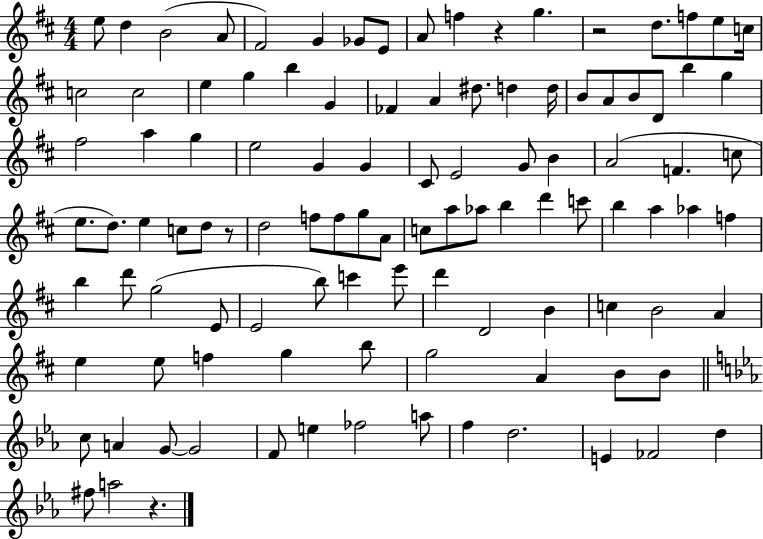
{
  \clef treble
  \numericTimeSignature
  \time 4/4
  \key d \major
  e''8 d''4 b'2( a'8 | fis'2) g'4 ges'8 e'8 | a'8 f''4 r4 g''4. | r2 d''8. f''8 e''8 c''16 | \break c''2 c''2 | e''4 g''4 b''4 g'4 | fes'4 a'4 dis''8. d''4 d''16 | b'8 a'8 b'8 d'8 b''4 g''4 | \break fis''2 a''4 g''4 | e''2 g'4 g'4 | cis'8 e'2 g'8 b'4 | a'2( f'4. c''8 | \break e''8. d''8.) e''4 c''8 d''8 r8 | d''2 f''8 f''8 g''8 a'8 | c''8 a''8 aes''8 b''4 d'''4 c'''8 | b''4 a''4 aes''4 f''4 | \break b''4 d'''8 g''2( e'8 | e'2 b''8) c'''4 e'''8 | d'''4 d'2 b'4 | c''4 b'2 a'4 | \break e''4 e''8 f''4 g''4 b''8 | g''2 a'4 b'8 b'8 | \bar "||" \break \key ees \major c''8 a'4 g'8~ g'2 | f'8 e''4 fes''2 a''8 | f''4 d''2. | e'4 fes'2 d''4 | \break fis''8 a''2 r4. | \bar "|."
}